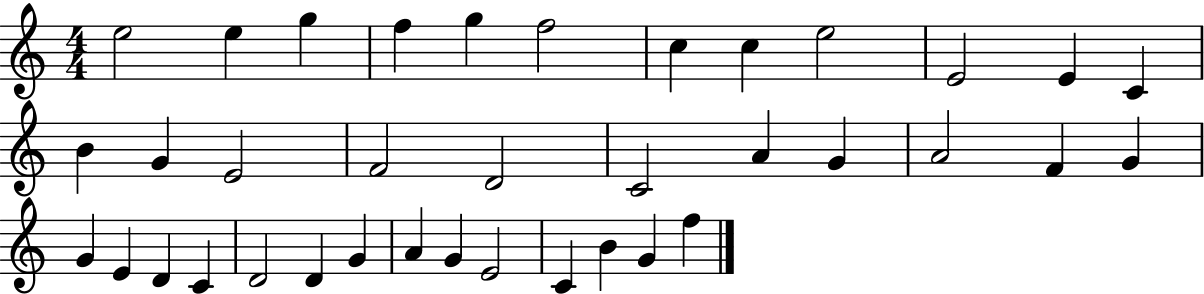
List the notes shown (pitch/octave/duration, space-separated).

E5/h E5/q G5/q F5/q G5/q F5/h C5/q C5/q E5/h E4/h E4/q C4/q B4/q G4/q E4/h F4/h D4/h C4/h A4/q G4/q A4/h F4/q G4/q G4/q E4/q D4/q C4/q D4/h D4/q G4/q A4/q G4/q E4/h C4/q B4/q G4/q F5/q